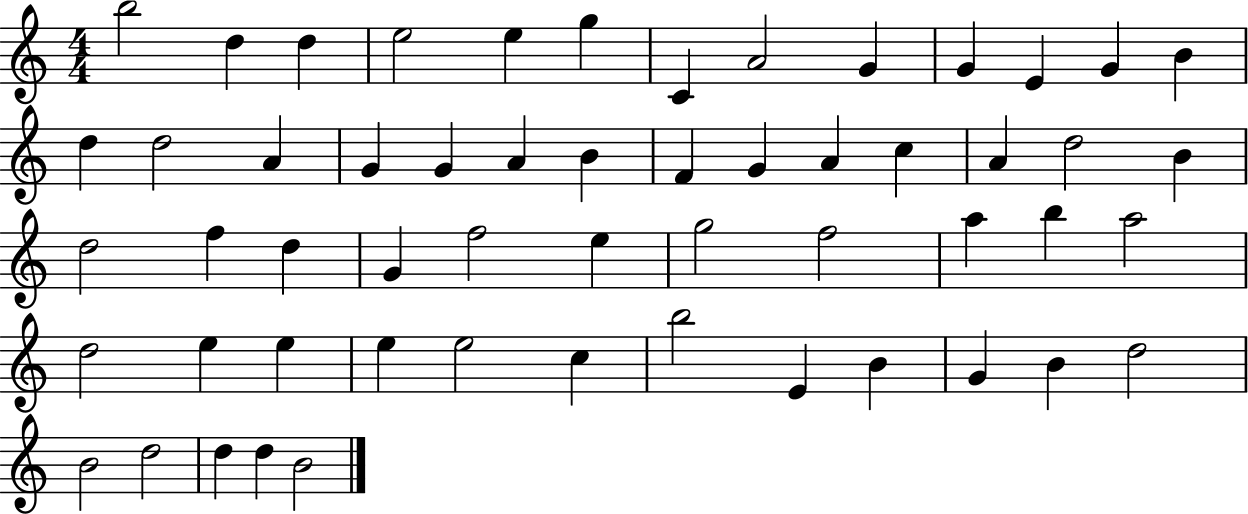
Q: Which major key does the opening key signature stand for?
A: C major